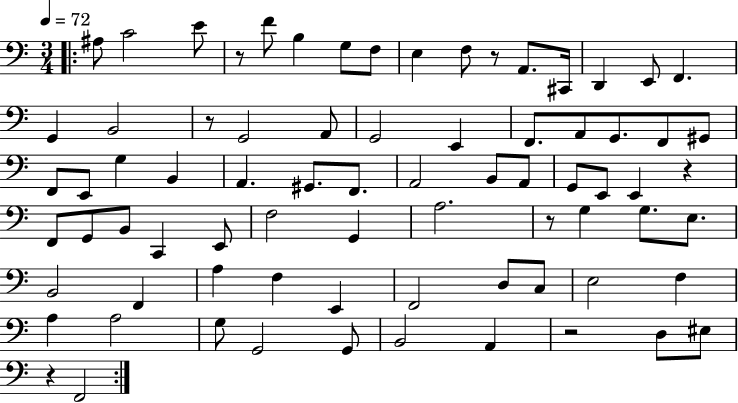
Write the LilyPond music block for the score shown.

{
  \clef bass
  \numericTimeSignature
  \time 3/4
  \key c \major
  \tempo 4 = 72
  \repeat volta 2 { \bar ".|:" ais8 c'2 e'8 | r8 f'8 b4 g8 f8 | e4 f8 r8 a,8. cis,16 | d,4 e,8 f,4. | \break g,4 b,2 | r8 g,2 a,8 | g,2 e,4 | f,8. a,8 g,8. f,8 gis,8 | \break f,8 e,8 g4 b,4 | a,4. gis,8. f,8. | a,2 b,8 a,8 | g,8 e,8 e,4 r4 | \break f,8 g,8 b,8 c,4 e,8 | f2 g,4 | a2. | r8 g4 g8. e8. | \break b,2 f,4 | a4 f4 e,4 | f,2 d8 c8 | e2 f4 | \break a4 a2 | g8 g,2 g,8 | b,2 a,4 | r2 d8 eis8 | \break r4 f,2 | }
}